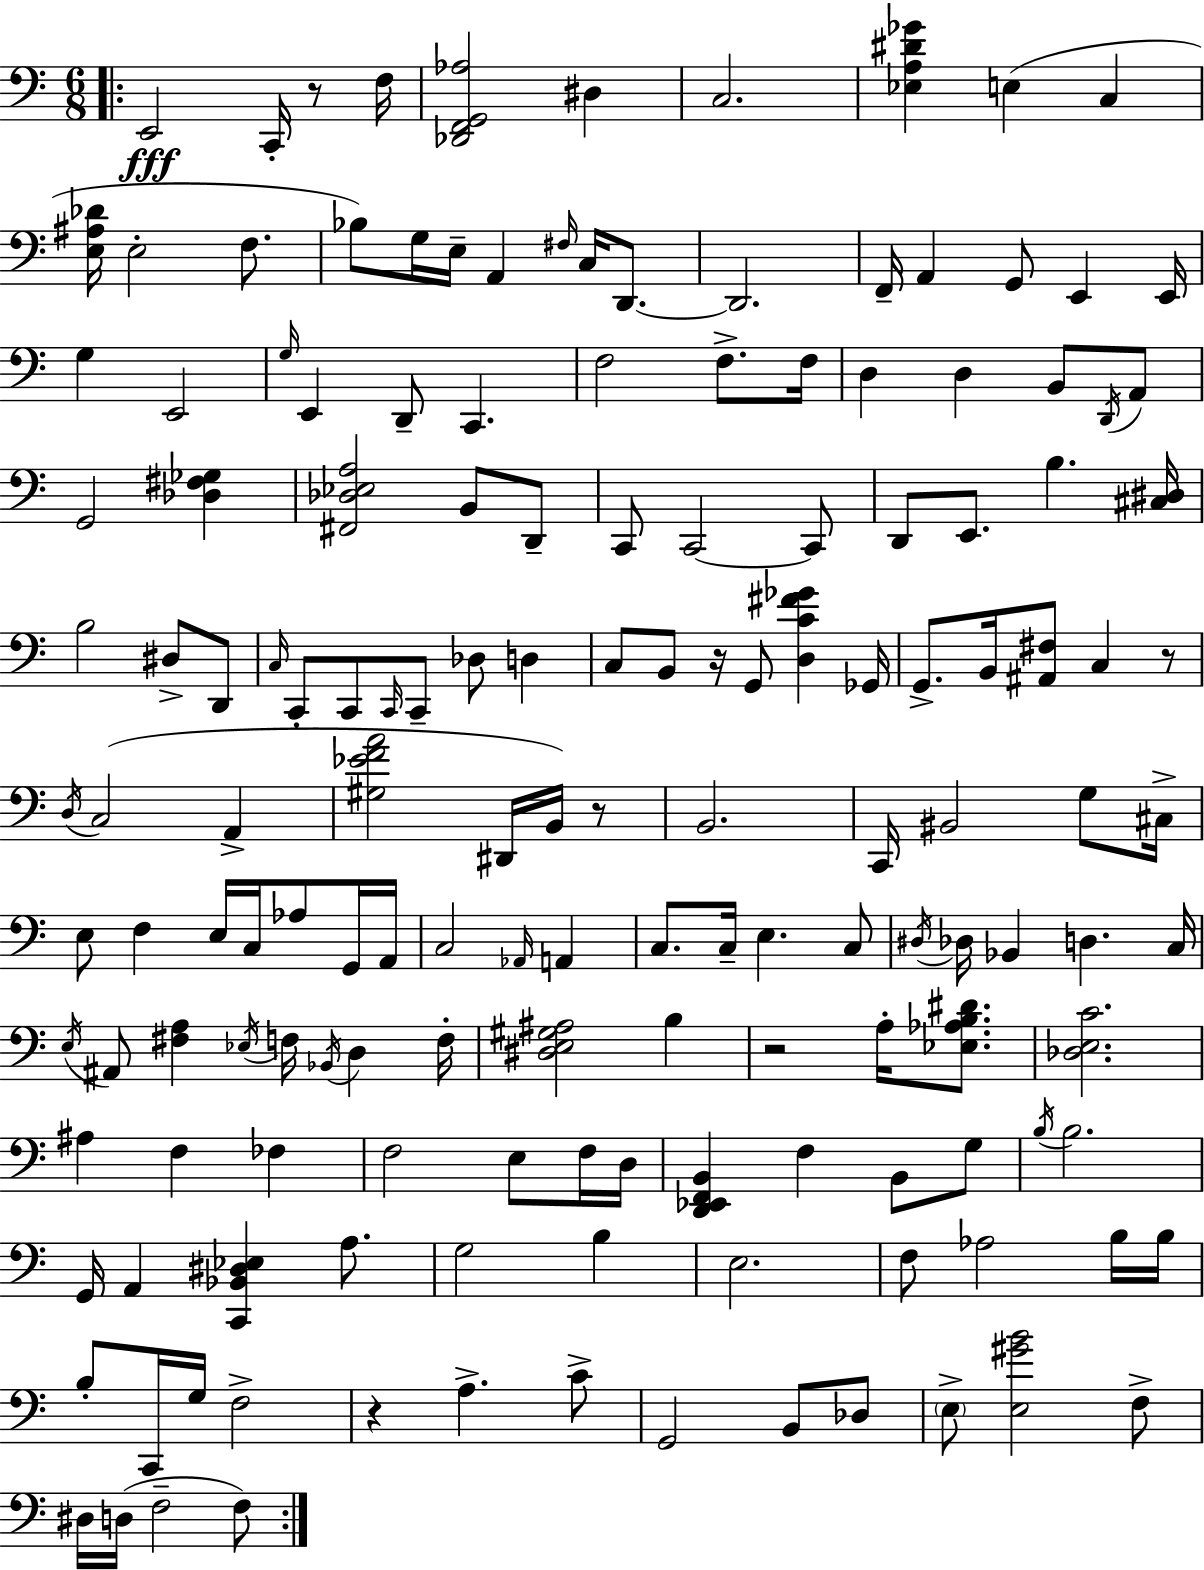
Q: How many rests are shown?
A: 6